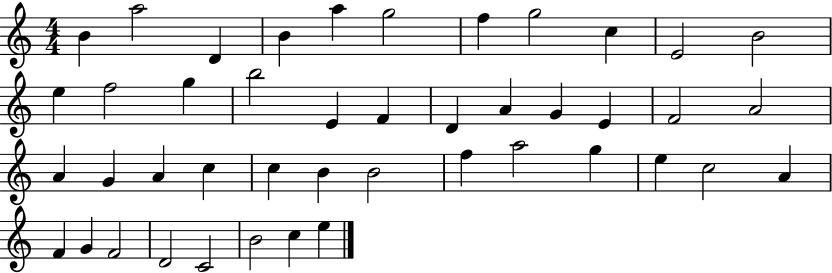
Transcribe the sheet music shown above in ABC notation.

X:1
T:
M:4/4
L:1/8
K:C
B2 a4 D2 | B2 a2 g4 | f2 g4 c2 | E4 B4 |
e2 f4 g2 | b4 E2 F2 | D2 A2 G2 E2 | F4 A4 |
A2 G2 A2 c2 | c2 B2 B4 | f2 a4 g2 | e2 c4 A2 |
F2 G2 F4 | D4 C4 | B4 c2 e2 |]